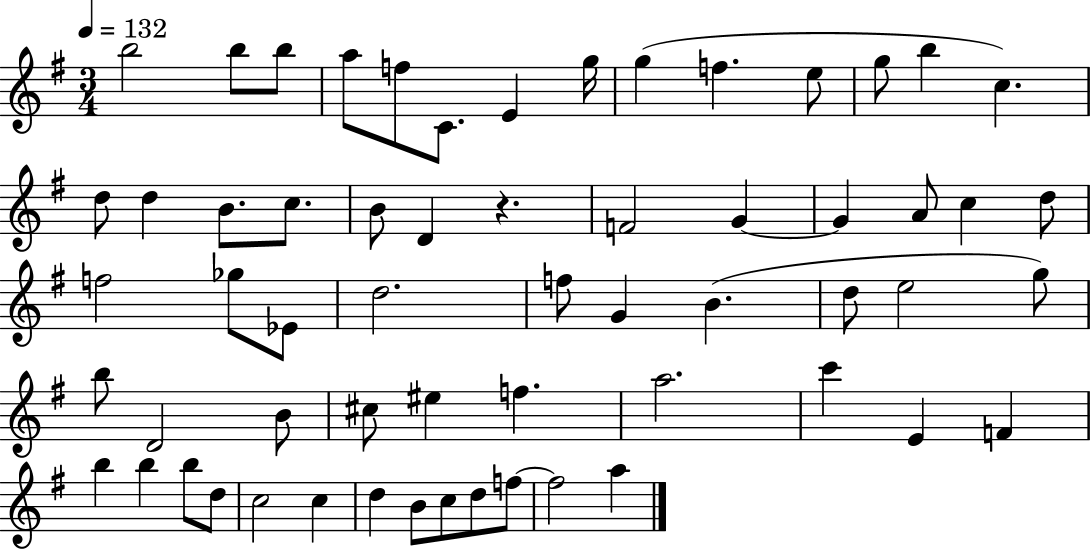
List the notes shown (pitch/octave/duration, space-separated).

B5/h B5/e B5/e A5/e F5/e C4/e. E4/q G5/s G5/q F5/q. E5/e G5/e B5/q C5/q. D5/e D5/q B4/e. C5/e. B4/e D4/q R/q. F4/h G4/q G4/q A4/e C5/q D5/e F5/h Gb5/e Eb4/e D5/h. F5/e G4/q B4/q. D5/e E5/h G5/e B5/e D4/h B4/e C#5/e E#5/q F5/q. A5/h. C6/q E4/q F4/q B5/q B5/q B5/e D5/e C5/h C5/q D5/q B4/e C5/e D5/e F5/e F5/h A5/q